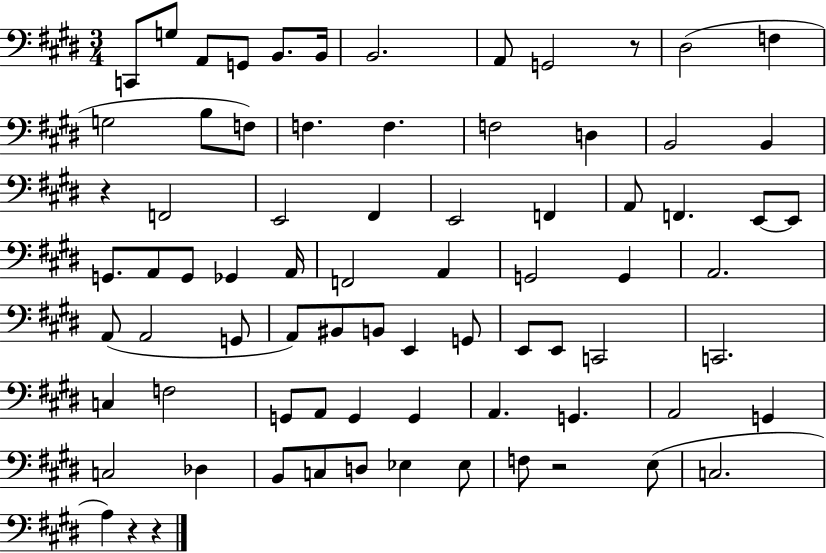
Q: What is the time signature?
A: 3/4